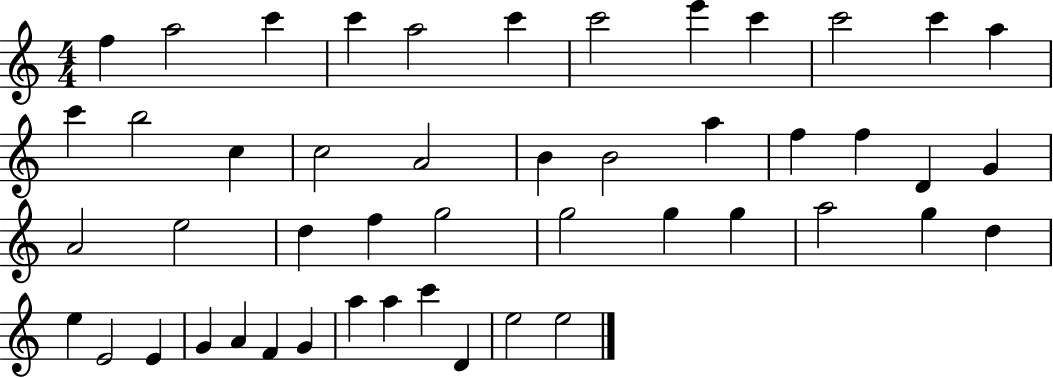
F5/q A5/h C6/q C6/q A5/h C6/q C6/h E6/q C6/q C6/h C6/q A5/q C6/q B5/h C5/q C5/h A4/h B4/q B4/h A5/q F5/q F5/q D4/q G4/q A4/h E5/h D5/q F5/q G5/h G5/h G5/q G5/q A5/h G5/q D5/q E5/q E4/h E4/q G4/q A4/q F4/q G4/q A5/q A5/q C6/q D4/q E5/h E5/h